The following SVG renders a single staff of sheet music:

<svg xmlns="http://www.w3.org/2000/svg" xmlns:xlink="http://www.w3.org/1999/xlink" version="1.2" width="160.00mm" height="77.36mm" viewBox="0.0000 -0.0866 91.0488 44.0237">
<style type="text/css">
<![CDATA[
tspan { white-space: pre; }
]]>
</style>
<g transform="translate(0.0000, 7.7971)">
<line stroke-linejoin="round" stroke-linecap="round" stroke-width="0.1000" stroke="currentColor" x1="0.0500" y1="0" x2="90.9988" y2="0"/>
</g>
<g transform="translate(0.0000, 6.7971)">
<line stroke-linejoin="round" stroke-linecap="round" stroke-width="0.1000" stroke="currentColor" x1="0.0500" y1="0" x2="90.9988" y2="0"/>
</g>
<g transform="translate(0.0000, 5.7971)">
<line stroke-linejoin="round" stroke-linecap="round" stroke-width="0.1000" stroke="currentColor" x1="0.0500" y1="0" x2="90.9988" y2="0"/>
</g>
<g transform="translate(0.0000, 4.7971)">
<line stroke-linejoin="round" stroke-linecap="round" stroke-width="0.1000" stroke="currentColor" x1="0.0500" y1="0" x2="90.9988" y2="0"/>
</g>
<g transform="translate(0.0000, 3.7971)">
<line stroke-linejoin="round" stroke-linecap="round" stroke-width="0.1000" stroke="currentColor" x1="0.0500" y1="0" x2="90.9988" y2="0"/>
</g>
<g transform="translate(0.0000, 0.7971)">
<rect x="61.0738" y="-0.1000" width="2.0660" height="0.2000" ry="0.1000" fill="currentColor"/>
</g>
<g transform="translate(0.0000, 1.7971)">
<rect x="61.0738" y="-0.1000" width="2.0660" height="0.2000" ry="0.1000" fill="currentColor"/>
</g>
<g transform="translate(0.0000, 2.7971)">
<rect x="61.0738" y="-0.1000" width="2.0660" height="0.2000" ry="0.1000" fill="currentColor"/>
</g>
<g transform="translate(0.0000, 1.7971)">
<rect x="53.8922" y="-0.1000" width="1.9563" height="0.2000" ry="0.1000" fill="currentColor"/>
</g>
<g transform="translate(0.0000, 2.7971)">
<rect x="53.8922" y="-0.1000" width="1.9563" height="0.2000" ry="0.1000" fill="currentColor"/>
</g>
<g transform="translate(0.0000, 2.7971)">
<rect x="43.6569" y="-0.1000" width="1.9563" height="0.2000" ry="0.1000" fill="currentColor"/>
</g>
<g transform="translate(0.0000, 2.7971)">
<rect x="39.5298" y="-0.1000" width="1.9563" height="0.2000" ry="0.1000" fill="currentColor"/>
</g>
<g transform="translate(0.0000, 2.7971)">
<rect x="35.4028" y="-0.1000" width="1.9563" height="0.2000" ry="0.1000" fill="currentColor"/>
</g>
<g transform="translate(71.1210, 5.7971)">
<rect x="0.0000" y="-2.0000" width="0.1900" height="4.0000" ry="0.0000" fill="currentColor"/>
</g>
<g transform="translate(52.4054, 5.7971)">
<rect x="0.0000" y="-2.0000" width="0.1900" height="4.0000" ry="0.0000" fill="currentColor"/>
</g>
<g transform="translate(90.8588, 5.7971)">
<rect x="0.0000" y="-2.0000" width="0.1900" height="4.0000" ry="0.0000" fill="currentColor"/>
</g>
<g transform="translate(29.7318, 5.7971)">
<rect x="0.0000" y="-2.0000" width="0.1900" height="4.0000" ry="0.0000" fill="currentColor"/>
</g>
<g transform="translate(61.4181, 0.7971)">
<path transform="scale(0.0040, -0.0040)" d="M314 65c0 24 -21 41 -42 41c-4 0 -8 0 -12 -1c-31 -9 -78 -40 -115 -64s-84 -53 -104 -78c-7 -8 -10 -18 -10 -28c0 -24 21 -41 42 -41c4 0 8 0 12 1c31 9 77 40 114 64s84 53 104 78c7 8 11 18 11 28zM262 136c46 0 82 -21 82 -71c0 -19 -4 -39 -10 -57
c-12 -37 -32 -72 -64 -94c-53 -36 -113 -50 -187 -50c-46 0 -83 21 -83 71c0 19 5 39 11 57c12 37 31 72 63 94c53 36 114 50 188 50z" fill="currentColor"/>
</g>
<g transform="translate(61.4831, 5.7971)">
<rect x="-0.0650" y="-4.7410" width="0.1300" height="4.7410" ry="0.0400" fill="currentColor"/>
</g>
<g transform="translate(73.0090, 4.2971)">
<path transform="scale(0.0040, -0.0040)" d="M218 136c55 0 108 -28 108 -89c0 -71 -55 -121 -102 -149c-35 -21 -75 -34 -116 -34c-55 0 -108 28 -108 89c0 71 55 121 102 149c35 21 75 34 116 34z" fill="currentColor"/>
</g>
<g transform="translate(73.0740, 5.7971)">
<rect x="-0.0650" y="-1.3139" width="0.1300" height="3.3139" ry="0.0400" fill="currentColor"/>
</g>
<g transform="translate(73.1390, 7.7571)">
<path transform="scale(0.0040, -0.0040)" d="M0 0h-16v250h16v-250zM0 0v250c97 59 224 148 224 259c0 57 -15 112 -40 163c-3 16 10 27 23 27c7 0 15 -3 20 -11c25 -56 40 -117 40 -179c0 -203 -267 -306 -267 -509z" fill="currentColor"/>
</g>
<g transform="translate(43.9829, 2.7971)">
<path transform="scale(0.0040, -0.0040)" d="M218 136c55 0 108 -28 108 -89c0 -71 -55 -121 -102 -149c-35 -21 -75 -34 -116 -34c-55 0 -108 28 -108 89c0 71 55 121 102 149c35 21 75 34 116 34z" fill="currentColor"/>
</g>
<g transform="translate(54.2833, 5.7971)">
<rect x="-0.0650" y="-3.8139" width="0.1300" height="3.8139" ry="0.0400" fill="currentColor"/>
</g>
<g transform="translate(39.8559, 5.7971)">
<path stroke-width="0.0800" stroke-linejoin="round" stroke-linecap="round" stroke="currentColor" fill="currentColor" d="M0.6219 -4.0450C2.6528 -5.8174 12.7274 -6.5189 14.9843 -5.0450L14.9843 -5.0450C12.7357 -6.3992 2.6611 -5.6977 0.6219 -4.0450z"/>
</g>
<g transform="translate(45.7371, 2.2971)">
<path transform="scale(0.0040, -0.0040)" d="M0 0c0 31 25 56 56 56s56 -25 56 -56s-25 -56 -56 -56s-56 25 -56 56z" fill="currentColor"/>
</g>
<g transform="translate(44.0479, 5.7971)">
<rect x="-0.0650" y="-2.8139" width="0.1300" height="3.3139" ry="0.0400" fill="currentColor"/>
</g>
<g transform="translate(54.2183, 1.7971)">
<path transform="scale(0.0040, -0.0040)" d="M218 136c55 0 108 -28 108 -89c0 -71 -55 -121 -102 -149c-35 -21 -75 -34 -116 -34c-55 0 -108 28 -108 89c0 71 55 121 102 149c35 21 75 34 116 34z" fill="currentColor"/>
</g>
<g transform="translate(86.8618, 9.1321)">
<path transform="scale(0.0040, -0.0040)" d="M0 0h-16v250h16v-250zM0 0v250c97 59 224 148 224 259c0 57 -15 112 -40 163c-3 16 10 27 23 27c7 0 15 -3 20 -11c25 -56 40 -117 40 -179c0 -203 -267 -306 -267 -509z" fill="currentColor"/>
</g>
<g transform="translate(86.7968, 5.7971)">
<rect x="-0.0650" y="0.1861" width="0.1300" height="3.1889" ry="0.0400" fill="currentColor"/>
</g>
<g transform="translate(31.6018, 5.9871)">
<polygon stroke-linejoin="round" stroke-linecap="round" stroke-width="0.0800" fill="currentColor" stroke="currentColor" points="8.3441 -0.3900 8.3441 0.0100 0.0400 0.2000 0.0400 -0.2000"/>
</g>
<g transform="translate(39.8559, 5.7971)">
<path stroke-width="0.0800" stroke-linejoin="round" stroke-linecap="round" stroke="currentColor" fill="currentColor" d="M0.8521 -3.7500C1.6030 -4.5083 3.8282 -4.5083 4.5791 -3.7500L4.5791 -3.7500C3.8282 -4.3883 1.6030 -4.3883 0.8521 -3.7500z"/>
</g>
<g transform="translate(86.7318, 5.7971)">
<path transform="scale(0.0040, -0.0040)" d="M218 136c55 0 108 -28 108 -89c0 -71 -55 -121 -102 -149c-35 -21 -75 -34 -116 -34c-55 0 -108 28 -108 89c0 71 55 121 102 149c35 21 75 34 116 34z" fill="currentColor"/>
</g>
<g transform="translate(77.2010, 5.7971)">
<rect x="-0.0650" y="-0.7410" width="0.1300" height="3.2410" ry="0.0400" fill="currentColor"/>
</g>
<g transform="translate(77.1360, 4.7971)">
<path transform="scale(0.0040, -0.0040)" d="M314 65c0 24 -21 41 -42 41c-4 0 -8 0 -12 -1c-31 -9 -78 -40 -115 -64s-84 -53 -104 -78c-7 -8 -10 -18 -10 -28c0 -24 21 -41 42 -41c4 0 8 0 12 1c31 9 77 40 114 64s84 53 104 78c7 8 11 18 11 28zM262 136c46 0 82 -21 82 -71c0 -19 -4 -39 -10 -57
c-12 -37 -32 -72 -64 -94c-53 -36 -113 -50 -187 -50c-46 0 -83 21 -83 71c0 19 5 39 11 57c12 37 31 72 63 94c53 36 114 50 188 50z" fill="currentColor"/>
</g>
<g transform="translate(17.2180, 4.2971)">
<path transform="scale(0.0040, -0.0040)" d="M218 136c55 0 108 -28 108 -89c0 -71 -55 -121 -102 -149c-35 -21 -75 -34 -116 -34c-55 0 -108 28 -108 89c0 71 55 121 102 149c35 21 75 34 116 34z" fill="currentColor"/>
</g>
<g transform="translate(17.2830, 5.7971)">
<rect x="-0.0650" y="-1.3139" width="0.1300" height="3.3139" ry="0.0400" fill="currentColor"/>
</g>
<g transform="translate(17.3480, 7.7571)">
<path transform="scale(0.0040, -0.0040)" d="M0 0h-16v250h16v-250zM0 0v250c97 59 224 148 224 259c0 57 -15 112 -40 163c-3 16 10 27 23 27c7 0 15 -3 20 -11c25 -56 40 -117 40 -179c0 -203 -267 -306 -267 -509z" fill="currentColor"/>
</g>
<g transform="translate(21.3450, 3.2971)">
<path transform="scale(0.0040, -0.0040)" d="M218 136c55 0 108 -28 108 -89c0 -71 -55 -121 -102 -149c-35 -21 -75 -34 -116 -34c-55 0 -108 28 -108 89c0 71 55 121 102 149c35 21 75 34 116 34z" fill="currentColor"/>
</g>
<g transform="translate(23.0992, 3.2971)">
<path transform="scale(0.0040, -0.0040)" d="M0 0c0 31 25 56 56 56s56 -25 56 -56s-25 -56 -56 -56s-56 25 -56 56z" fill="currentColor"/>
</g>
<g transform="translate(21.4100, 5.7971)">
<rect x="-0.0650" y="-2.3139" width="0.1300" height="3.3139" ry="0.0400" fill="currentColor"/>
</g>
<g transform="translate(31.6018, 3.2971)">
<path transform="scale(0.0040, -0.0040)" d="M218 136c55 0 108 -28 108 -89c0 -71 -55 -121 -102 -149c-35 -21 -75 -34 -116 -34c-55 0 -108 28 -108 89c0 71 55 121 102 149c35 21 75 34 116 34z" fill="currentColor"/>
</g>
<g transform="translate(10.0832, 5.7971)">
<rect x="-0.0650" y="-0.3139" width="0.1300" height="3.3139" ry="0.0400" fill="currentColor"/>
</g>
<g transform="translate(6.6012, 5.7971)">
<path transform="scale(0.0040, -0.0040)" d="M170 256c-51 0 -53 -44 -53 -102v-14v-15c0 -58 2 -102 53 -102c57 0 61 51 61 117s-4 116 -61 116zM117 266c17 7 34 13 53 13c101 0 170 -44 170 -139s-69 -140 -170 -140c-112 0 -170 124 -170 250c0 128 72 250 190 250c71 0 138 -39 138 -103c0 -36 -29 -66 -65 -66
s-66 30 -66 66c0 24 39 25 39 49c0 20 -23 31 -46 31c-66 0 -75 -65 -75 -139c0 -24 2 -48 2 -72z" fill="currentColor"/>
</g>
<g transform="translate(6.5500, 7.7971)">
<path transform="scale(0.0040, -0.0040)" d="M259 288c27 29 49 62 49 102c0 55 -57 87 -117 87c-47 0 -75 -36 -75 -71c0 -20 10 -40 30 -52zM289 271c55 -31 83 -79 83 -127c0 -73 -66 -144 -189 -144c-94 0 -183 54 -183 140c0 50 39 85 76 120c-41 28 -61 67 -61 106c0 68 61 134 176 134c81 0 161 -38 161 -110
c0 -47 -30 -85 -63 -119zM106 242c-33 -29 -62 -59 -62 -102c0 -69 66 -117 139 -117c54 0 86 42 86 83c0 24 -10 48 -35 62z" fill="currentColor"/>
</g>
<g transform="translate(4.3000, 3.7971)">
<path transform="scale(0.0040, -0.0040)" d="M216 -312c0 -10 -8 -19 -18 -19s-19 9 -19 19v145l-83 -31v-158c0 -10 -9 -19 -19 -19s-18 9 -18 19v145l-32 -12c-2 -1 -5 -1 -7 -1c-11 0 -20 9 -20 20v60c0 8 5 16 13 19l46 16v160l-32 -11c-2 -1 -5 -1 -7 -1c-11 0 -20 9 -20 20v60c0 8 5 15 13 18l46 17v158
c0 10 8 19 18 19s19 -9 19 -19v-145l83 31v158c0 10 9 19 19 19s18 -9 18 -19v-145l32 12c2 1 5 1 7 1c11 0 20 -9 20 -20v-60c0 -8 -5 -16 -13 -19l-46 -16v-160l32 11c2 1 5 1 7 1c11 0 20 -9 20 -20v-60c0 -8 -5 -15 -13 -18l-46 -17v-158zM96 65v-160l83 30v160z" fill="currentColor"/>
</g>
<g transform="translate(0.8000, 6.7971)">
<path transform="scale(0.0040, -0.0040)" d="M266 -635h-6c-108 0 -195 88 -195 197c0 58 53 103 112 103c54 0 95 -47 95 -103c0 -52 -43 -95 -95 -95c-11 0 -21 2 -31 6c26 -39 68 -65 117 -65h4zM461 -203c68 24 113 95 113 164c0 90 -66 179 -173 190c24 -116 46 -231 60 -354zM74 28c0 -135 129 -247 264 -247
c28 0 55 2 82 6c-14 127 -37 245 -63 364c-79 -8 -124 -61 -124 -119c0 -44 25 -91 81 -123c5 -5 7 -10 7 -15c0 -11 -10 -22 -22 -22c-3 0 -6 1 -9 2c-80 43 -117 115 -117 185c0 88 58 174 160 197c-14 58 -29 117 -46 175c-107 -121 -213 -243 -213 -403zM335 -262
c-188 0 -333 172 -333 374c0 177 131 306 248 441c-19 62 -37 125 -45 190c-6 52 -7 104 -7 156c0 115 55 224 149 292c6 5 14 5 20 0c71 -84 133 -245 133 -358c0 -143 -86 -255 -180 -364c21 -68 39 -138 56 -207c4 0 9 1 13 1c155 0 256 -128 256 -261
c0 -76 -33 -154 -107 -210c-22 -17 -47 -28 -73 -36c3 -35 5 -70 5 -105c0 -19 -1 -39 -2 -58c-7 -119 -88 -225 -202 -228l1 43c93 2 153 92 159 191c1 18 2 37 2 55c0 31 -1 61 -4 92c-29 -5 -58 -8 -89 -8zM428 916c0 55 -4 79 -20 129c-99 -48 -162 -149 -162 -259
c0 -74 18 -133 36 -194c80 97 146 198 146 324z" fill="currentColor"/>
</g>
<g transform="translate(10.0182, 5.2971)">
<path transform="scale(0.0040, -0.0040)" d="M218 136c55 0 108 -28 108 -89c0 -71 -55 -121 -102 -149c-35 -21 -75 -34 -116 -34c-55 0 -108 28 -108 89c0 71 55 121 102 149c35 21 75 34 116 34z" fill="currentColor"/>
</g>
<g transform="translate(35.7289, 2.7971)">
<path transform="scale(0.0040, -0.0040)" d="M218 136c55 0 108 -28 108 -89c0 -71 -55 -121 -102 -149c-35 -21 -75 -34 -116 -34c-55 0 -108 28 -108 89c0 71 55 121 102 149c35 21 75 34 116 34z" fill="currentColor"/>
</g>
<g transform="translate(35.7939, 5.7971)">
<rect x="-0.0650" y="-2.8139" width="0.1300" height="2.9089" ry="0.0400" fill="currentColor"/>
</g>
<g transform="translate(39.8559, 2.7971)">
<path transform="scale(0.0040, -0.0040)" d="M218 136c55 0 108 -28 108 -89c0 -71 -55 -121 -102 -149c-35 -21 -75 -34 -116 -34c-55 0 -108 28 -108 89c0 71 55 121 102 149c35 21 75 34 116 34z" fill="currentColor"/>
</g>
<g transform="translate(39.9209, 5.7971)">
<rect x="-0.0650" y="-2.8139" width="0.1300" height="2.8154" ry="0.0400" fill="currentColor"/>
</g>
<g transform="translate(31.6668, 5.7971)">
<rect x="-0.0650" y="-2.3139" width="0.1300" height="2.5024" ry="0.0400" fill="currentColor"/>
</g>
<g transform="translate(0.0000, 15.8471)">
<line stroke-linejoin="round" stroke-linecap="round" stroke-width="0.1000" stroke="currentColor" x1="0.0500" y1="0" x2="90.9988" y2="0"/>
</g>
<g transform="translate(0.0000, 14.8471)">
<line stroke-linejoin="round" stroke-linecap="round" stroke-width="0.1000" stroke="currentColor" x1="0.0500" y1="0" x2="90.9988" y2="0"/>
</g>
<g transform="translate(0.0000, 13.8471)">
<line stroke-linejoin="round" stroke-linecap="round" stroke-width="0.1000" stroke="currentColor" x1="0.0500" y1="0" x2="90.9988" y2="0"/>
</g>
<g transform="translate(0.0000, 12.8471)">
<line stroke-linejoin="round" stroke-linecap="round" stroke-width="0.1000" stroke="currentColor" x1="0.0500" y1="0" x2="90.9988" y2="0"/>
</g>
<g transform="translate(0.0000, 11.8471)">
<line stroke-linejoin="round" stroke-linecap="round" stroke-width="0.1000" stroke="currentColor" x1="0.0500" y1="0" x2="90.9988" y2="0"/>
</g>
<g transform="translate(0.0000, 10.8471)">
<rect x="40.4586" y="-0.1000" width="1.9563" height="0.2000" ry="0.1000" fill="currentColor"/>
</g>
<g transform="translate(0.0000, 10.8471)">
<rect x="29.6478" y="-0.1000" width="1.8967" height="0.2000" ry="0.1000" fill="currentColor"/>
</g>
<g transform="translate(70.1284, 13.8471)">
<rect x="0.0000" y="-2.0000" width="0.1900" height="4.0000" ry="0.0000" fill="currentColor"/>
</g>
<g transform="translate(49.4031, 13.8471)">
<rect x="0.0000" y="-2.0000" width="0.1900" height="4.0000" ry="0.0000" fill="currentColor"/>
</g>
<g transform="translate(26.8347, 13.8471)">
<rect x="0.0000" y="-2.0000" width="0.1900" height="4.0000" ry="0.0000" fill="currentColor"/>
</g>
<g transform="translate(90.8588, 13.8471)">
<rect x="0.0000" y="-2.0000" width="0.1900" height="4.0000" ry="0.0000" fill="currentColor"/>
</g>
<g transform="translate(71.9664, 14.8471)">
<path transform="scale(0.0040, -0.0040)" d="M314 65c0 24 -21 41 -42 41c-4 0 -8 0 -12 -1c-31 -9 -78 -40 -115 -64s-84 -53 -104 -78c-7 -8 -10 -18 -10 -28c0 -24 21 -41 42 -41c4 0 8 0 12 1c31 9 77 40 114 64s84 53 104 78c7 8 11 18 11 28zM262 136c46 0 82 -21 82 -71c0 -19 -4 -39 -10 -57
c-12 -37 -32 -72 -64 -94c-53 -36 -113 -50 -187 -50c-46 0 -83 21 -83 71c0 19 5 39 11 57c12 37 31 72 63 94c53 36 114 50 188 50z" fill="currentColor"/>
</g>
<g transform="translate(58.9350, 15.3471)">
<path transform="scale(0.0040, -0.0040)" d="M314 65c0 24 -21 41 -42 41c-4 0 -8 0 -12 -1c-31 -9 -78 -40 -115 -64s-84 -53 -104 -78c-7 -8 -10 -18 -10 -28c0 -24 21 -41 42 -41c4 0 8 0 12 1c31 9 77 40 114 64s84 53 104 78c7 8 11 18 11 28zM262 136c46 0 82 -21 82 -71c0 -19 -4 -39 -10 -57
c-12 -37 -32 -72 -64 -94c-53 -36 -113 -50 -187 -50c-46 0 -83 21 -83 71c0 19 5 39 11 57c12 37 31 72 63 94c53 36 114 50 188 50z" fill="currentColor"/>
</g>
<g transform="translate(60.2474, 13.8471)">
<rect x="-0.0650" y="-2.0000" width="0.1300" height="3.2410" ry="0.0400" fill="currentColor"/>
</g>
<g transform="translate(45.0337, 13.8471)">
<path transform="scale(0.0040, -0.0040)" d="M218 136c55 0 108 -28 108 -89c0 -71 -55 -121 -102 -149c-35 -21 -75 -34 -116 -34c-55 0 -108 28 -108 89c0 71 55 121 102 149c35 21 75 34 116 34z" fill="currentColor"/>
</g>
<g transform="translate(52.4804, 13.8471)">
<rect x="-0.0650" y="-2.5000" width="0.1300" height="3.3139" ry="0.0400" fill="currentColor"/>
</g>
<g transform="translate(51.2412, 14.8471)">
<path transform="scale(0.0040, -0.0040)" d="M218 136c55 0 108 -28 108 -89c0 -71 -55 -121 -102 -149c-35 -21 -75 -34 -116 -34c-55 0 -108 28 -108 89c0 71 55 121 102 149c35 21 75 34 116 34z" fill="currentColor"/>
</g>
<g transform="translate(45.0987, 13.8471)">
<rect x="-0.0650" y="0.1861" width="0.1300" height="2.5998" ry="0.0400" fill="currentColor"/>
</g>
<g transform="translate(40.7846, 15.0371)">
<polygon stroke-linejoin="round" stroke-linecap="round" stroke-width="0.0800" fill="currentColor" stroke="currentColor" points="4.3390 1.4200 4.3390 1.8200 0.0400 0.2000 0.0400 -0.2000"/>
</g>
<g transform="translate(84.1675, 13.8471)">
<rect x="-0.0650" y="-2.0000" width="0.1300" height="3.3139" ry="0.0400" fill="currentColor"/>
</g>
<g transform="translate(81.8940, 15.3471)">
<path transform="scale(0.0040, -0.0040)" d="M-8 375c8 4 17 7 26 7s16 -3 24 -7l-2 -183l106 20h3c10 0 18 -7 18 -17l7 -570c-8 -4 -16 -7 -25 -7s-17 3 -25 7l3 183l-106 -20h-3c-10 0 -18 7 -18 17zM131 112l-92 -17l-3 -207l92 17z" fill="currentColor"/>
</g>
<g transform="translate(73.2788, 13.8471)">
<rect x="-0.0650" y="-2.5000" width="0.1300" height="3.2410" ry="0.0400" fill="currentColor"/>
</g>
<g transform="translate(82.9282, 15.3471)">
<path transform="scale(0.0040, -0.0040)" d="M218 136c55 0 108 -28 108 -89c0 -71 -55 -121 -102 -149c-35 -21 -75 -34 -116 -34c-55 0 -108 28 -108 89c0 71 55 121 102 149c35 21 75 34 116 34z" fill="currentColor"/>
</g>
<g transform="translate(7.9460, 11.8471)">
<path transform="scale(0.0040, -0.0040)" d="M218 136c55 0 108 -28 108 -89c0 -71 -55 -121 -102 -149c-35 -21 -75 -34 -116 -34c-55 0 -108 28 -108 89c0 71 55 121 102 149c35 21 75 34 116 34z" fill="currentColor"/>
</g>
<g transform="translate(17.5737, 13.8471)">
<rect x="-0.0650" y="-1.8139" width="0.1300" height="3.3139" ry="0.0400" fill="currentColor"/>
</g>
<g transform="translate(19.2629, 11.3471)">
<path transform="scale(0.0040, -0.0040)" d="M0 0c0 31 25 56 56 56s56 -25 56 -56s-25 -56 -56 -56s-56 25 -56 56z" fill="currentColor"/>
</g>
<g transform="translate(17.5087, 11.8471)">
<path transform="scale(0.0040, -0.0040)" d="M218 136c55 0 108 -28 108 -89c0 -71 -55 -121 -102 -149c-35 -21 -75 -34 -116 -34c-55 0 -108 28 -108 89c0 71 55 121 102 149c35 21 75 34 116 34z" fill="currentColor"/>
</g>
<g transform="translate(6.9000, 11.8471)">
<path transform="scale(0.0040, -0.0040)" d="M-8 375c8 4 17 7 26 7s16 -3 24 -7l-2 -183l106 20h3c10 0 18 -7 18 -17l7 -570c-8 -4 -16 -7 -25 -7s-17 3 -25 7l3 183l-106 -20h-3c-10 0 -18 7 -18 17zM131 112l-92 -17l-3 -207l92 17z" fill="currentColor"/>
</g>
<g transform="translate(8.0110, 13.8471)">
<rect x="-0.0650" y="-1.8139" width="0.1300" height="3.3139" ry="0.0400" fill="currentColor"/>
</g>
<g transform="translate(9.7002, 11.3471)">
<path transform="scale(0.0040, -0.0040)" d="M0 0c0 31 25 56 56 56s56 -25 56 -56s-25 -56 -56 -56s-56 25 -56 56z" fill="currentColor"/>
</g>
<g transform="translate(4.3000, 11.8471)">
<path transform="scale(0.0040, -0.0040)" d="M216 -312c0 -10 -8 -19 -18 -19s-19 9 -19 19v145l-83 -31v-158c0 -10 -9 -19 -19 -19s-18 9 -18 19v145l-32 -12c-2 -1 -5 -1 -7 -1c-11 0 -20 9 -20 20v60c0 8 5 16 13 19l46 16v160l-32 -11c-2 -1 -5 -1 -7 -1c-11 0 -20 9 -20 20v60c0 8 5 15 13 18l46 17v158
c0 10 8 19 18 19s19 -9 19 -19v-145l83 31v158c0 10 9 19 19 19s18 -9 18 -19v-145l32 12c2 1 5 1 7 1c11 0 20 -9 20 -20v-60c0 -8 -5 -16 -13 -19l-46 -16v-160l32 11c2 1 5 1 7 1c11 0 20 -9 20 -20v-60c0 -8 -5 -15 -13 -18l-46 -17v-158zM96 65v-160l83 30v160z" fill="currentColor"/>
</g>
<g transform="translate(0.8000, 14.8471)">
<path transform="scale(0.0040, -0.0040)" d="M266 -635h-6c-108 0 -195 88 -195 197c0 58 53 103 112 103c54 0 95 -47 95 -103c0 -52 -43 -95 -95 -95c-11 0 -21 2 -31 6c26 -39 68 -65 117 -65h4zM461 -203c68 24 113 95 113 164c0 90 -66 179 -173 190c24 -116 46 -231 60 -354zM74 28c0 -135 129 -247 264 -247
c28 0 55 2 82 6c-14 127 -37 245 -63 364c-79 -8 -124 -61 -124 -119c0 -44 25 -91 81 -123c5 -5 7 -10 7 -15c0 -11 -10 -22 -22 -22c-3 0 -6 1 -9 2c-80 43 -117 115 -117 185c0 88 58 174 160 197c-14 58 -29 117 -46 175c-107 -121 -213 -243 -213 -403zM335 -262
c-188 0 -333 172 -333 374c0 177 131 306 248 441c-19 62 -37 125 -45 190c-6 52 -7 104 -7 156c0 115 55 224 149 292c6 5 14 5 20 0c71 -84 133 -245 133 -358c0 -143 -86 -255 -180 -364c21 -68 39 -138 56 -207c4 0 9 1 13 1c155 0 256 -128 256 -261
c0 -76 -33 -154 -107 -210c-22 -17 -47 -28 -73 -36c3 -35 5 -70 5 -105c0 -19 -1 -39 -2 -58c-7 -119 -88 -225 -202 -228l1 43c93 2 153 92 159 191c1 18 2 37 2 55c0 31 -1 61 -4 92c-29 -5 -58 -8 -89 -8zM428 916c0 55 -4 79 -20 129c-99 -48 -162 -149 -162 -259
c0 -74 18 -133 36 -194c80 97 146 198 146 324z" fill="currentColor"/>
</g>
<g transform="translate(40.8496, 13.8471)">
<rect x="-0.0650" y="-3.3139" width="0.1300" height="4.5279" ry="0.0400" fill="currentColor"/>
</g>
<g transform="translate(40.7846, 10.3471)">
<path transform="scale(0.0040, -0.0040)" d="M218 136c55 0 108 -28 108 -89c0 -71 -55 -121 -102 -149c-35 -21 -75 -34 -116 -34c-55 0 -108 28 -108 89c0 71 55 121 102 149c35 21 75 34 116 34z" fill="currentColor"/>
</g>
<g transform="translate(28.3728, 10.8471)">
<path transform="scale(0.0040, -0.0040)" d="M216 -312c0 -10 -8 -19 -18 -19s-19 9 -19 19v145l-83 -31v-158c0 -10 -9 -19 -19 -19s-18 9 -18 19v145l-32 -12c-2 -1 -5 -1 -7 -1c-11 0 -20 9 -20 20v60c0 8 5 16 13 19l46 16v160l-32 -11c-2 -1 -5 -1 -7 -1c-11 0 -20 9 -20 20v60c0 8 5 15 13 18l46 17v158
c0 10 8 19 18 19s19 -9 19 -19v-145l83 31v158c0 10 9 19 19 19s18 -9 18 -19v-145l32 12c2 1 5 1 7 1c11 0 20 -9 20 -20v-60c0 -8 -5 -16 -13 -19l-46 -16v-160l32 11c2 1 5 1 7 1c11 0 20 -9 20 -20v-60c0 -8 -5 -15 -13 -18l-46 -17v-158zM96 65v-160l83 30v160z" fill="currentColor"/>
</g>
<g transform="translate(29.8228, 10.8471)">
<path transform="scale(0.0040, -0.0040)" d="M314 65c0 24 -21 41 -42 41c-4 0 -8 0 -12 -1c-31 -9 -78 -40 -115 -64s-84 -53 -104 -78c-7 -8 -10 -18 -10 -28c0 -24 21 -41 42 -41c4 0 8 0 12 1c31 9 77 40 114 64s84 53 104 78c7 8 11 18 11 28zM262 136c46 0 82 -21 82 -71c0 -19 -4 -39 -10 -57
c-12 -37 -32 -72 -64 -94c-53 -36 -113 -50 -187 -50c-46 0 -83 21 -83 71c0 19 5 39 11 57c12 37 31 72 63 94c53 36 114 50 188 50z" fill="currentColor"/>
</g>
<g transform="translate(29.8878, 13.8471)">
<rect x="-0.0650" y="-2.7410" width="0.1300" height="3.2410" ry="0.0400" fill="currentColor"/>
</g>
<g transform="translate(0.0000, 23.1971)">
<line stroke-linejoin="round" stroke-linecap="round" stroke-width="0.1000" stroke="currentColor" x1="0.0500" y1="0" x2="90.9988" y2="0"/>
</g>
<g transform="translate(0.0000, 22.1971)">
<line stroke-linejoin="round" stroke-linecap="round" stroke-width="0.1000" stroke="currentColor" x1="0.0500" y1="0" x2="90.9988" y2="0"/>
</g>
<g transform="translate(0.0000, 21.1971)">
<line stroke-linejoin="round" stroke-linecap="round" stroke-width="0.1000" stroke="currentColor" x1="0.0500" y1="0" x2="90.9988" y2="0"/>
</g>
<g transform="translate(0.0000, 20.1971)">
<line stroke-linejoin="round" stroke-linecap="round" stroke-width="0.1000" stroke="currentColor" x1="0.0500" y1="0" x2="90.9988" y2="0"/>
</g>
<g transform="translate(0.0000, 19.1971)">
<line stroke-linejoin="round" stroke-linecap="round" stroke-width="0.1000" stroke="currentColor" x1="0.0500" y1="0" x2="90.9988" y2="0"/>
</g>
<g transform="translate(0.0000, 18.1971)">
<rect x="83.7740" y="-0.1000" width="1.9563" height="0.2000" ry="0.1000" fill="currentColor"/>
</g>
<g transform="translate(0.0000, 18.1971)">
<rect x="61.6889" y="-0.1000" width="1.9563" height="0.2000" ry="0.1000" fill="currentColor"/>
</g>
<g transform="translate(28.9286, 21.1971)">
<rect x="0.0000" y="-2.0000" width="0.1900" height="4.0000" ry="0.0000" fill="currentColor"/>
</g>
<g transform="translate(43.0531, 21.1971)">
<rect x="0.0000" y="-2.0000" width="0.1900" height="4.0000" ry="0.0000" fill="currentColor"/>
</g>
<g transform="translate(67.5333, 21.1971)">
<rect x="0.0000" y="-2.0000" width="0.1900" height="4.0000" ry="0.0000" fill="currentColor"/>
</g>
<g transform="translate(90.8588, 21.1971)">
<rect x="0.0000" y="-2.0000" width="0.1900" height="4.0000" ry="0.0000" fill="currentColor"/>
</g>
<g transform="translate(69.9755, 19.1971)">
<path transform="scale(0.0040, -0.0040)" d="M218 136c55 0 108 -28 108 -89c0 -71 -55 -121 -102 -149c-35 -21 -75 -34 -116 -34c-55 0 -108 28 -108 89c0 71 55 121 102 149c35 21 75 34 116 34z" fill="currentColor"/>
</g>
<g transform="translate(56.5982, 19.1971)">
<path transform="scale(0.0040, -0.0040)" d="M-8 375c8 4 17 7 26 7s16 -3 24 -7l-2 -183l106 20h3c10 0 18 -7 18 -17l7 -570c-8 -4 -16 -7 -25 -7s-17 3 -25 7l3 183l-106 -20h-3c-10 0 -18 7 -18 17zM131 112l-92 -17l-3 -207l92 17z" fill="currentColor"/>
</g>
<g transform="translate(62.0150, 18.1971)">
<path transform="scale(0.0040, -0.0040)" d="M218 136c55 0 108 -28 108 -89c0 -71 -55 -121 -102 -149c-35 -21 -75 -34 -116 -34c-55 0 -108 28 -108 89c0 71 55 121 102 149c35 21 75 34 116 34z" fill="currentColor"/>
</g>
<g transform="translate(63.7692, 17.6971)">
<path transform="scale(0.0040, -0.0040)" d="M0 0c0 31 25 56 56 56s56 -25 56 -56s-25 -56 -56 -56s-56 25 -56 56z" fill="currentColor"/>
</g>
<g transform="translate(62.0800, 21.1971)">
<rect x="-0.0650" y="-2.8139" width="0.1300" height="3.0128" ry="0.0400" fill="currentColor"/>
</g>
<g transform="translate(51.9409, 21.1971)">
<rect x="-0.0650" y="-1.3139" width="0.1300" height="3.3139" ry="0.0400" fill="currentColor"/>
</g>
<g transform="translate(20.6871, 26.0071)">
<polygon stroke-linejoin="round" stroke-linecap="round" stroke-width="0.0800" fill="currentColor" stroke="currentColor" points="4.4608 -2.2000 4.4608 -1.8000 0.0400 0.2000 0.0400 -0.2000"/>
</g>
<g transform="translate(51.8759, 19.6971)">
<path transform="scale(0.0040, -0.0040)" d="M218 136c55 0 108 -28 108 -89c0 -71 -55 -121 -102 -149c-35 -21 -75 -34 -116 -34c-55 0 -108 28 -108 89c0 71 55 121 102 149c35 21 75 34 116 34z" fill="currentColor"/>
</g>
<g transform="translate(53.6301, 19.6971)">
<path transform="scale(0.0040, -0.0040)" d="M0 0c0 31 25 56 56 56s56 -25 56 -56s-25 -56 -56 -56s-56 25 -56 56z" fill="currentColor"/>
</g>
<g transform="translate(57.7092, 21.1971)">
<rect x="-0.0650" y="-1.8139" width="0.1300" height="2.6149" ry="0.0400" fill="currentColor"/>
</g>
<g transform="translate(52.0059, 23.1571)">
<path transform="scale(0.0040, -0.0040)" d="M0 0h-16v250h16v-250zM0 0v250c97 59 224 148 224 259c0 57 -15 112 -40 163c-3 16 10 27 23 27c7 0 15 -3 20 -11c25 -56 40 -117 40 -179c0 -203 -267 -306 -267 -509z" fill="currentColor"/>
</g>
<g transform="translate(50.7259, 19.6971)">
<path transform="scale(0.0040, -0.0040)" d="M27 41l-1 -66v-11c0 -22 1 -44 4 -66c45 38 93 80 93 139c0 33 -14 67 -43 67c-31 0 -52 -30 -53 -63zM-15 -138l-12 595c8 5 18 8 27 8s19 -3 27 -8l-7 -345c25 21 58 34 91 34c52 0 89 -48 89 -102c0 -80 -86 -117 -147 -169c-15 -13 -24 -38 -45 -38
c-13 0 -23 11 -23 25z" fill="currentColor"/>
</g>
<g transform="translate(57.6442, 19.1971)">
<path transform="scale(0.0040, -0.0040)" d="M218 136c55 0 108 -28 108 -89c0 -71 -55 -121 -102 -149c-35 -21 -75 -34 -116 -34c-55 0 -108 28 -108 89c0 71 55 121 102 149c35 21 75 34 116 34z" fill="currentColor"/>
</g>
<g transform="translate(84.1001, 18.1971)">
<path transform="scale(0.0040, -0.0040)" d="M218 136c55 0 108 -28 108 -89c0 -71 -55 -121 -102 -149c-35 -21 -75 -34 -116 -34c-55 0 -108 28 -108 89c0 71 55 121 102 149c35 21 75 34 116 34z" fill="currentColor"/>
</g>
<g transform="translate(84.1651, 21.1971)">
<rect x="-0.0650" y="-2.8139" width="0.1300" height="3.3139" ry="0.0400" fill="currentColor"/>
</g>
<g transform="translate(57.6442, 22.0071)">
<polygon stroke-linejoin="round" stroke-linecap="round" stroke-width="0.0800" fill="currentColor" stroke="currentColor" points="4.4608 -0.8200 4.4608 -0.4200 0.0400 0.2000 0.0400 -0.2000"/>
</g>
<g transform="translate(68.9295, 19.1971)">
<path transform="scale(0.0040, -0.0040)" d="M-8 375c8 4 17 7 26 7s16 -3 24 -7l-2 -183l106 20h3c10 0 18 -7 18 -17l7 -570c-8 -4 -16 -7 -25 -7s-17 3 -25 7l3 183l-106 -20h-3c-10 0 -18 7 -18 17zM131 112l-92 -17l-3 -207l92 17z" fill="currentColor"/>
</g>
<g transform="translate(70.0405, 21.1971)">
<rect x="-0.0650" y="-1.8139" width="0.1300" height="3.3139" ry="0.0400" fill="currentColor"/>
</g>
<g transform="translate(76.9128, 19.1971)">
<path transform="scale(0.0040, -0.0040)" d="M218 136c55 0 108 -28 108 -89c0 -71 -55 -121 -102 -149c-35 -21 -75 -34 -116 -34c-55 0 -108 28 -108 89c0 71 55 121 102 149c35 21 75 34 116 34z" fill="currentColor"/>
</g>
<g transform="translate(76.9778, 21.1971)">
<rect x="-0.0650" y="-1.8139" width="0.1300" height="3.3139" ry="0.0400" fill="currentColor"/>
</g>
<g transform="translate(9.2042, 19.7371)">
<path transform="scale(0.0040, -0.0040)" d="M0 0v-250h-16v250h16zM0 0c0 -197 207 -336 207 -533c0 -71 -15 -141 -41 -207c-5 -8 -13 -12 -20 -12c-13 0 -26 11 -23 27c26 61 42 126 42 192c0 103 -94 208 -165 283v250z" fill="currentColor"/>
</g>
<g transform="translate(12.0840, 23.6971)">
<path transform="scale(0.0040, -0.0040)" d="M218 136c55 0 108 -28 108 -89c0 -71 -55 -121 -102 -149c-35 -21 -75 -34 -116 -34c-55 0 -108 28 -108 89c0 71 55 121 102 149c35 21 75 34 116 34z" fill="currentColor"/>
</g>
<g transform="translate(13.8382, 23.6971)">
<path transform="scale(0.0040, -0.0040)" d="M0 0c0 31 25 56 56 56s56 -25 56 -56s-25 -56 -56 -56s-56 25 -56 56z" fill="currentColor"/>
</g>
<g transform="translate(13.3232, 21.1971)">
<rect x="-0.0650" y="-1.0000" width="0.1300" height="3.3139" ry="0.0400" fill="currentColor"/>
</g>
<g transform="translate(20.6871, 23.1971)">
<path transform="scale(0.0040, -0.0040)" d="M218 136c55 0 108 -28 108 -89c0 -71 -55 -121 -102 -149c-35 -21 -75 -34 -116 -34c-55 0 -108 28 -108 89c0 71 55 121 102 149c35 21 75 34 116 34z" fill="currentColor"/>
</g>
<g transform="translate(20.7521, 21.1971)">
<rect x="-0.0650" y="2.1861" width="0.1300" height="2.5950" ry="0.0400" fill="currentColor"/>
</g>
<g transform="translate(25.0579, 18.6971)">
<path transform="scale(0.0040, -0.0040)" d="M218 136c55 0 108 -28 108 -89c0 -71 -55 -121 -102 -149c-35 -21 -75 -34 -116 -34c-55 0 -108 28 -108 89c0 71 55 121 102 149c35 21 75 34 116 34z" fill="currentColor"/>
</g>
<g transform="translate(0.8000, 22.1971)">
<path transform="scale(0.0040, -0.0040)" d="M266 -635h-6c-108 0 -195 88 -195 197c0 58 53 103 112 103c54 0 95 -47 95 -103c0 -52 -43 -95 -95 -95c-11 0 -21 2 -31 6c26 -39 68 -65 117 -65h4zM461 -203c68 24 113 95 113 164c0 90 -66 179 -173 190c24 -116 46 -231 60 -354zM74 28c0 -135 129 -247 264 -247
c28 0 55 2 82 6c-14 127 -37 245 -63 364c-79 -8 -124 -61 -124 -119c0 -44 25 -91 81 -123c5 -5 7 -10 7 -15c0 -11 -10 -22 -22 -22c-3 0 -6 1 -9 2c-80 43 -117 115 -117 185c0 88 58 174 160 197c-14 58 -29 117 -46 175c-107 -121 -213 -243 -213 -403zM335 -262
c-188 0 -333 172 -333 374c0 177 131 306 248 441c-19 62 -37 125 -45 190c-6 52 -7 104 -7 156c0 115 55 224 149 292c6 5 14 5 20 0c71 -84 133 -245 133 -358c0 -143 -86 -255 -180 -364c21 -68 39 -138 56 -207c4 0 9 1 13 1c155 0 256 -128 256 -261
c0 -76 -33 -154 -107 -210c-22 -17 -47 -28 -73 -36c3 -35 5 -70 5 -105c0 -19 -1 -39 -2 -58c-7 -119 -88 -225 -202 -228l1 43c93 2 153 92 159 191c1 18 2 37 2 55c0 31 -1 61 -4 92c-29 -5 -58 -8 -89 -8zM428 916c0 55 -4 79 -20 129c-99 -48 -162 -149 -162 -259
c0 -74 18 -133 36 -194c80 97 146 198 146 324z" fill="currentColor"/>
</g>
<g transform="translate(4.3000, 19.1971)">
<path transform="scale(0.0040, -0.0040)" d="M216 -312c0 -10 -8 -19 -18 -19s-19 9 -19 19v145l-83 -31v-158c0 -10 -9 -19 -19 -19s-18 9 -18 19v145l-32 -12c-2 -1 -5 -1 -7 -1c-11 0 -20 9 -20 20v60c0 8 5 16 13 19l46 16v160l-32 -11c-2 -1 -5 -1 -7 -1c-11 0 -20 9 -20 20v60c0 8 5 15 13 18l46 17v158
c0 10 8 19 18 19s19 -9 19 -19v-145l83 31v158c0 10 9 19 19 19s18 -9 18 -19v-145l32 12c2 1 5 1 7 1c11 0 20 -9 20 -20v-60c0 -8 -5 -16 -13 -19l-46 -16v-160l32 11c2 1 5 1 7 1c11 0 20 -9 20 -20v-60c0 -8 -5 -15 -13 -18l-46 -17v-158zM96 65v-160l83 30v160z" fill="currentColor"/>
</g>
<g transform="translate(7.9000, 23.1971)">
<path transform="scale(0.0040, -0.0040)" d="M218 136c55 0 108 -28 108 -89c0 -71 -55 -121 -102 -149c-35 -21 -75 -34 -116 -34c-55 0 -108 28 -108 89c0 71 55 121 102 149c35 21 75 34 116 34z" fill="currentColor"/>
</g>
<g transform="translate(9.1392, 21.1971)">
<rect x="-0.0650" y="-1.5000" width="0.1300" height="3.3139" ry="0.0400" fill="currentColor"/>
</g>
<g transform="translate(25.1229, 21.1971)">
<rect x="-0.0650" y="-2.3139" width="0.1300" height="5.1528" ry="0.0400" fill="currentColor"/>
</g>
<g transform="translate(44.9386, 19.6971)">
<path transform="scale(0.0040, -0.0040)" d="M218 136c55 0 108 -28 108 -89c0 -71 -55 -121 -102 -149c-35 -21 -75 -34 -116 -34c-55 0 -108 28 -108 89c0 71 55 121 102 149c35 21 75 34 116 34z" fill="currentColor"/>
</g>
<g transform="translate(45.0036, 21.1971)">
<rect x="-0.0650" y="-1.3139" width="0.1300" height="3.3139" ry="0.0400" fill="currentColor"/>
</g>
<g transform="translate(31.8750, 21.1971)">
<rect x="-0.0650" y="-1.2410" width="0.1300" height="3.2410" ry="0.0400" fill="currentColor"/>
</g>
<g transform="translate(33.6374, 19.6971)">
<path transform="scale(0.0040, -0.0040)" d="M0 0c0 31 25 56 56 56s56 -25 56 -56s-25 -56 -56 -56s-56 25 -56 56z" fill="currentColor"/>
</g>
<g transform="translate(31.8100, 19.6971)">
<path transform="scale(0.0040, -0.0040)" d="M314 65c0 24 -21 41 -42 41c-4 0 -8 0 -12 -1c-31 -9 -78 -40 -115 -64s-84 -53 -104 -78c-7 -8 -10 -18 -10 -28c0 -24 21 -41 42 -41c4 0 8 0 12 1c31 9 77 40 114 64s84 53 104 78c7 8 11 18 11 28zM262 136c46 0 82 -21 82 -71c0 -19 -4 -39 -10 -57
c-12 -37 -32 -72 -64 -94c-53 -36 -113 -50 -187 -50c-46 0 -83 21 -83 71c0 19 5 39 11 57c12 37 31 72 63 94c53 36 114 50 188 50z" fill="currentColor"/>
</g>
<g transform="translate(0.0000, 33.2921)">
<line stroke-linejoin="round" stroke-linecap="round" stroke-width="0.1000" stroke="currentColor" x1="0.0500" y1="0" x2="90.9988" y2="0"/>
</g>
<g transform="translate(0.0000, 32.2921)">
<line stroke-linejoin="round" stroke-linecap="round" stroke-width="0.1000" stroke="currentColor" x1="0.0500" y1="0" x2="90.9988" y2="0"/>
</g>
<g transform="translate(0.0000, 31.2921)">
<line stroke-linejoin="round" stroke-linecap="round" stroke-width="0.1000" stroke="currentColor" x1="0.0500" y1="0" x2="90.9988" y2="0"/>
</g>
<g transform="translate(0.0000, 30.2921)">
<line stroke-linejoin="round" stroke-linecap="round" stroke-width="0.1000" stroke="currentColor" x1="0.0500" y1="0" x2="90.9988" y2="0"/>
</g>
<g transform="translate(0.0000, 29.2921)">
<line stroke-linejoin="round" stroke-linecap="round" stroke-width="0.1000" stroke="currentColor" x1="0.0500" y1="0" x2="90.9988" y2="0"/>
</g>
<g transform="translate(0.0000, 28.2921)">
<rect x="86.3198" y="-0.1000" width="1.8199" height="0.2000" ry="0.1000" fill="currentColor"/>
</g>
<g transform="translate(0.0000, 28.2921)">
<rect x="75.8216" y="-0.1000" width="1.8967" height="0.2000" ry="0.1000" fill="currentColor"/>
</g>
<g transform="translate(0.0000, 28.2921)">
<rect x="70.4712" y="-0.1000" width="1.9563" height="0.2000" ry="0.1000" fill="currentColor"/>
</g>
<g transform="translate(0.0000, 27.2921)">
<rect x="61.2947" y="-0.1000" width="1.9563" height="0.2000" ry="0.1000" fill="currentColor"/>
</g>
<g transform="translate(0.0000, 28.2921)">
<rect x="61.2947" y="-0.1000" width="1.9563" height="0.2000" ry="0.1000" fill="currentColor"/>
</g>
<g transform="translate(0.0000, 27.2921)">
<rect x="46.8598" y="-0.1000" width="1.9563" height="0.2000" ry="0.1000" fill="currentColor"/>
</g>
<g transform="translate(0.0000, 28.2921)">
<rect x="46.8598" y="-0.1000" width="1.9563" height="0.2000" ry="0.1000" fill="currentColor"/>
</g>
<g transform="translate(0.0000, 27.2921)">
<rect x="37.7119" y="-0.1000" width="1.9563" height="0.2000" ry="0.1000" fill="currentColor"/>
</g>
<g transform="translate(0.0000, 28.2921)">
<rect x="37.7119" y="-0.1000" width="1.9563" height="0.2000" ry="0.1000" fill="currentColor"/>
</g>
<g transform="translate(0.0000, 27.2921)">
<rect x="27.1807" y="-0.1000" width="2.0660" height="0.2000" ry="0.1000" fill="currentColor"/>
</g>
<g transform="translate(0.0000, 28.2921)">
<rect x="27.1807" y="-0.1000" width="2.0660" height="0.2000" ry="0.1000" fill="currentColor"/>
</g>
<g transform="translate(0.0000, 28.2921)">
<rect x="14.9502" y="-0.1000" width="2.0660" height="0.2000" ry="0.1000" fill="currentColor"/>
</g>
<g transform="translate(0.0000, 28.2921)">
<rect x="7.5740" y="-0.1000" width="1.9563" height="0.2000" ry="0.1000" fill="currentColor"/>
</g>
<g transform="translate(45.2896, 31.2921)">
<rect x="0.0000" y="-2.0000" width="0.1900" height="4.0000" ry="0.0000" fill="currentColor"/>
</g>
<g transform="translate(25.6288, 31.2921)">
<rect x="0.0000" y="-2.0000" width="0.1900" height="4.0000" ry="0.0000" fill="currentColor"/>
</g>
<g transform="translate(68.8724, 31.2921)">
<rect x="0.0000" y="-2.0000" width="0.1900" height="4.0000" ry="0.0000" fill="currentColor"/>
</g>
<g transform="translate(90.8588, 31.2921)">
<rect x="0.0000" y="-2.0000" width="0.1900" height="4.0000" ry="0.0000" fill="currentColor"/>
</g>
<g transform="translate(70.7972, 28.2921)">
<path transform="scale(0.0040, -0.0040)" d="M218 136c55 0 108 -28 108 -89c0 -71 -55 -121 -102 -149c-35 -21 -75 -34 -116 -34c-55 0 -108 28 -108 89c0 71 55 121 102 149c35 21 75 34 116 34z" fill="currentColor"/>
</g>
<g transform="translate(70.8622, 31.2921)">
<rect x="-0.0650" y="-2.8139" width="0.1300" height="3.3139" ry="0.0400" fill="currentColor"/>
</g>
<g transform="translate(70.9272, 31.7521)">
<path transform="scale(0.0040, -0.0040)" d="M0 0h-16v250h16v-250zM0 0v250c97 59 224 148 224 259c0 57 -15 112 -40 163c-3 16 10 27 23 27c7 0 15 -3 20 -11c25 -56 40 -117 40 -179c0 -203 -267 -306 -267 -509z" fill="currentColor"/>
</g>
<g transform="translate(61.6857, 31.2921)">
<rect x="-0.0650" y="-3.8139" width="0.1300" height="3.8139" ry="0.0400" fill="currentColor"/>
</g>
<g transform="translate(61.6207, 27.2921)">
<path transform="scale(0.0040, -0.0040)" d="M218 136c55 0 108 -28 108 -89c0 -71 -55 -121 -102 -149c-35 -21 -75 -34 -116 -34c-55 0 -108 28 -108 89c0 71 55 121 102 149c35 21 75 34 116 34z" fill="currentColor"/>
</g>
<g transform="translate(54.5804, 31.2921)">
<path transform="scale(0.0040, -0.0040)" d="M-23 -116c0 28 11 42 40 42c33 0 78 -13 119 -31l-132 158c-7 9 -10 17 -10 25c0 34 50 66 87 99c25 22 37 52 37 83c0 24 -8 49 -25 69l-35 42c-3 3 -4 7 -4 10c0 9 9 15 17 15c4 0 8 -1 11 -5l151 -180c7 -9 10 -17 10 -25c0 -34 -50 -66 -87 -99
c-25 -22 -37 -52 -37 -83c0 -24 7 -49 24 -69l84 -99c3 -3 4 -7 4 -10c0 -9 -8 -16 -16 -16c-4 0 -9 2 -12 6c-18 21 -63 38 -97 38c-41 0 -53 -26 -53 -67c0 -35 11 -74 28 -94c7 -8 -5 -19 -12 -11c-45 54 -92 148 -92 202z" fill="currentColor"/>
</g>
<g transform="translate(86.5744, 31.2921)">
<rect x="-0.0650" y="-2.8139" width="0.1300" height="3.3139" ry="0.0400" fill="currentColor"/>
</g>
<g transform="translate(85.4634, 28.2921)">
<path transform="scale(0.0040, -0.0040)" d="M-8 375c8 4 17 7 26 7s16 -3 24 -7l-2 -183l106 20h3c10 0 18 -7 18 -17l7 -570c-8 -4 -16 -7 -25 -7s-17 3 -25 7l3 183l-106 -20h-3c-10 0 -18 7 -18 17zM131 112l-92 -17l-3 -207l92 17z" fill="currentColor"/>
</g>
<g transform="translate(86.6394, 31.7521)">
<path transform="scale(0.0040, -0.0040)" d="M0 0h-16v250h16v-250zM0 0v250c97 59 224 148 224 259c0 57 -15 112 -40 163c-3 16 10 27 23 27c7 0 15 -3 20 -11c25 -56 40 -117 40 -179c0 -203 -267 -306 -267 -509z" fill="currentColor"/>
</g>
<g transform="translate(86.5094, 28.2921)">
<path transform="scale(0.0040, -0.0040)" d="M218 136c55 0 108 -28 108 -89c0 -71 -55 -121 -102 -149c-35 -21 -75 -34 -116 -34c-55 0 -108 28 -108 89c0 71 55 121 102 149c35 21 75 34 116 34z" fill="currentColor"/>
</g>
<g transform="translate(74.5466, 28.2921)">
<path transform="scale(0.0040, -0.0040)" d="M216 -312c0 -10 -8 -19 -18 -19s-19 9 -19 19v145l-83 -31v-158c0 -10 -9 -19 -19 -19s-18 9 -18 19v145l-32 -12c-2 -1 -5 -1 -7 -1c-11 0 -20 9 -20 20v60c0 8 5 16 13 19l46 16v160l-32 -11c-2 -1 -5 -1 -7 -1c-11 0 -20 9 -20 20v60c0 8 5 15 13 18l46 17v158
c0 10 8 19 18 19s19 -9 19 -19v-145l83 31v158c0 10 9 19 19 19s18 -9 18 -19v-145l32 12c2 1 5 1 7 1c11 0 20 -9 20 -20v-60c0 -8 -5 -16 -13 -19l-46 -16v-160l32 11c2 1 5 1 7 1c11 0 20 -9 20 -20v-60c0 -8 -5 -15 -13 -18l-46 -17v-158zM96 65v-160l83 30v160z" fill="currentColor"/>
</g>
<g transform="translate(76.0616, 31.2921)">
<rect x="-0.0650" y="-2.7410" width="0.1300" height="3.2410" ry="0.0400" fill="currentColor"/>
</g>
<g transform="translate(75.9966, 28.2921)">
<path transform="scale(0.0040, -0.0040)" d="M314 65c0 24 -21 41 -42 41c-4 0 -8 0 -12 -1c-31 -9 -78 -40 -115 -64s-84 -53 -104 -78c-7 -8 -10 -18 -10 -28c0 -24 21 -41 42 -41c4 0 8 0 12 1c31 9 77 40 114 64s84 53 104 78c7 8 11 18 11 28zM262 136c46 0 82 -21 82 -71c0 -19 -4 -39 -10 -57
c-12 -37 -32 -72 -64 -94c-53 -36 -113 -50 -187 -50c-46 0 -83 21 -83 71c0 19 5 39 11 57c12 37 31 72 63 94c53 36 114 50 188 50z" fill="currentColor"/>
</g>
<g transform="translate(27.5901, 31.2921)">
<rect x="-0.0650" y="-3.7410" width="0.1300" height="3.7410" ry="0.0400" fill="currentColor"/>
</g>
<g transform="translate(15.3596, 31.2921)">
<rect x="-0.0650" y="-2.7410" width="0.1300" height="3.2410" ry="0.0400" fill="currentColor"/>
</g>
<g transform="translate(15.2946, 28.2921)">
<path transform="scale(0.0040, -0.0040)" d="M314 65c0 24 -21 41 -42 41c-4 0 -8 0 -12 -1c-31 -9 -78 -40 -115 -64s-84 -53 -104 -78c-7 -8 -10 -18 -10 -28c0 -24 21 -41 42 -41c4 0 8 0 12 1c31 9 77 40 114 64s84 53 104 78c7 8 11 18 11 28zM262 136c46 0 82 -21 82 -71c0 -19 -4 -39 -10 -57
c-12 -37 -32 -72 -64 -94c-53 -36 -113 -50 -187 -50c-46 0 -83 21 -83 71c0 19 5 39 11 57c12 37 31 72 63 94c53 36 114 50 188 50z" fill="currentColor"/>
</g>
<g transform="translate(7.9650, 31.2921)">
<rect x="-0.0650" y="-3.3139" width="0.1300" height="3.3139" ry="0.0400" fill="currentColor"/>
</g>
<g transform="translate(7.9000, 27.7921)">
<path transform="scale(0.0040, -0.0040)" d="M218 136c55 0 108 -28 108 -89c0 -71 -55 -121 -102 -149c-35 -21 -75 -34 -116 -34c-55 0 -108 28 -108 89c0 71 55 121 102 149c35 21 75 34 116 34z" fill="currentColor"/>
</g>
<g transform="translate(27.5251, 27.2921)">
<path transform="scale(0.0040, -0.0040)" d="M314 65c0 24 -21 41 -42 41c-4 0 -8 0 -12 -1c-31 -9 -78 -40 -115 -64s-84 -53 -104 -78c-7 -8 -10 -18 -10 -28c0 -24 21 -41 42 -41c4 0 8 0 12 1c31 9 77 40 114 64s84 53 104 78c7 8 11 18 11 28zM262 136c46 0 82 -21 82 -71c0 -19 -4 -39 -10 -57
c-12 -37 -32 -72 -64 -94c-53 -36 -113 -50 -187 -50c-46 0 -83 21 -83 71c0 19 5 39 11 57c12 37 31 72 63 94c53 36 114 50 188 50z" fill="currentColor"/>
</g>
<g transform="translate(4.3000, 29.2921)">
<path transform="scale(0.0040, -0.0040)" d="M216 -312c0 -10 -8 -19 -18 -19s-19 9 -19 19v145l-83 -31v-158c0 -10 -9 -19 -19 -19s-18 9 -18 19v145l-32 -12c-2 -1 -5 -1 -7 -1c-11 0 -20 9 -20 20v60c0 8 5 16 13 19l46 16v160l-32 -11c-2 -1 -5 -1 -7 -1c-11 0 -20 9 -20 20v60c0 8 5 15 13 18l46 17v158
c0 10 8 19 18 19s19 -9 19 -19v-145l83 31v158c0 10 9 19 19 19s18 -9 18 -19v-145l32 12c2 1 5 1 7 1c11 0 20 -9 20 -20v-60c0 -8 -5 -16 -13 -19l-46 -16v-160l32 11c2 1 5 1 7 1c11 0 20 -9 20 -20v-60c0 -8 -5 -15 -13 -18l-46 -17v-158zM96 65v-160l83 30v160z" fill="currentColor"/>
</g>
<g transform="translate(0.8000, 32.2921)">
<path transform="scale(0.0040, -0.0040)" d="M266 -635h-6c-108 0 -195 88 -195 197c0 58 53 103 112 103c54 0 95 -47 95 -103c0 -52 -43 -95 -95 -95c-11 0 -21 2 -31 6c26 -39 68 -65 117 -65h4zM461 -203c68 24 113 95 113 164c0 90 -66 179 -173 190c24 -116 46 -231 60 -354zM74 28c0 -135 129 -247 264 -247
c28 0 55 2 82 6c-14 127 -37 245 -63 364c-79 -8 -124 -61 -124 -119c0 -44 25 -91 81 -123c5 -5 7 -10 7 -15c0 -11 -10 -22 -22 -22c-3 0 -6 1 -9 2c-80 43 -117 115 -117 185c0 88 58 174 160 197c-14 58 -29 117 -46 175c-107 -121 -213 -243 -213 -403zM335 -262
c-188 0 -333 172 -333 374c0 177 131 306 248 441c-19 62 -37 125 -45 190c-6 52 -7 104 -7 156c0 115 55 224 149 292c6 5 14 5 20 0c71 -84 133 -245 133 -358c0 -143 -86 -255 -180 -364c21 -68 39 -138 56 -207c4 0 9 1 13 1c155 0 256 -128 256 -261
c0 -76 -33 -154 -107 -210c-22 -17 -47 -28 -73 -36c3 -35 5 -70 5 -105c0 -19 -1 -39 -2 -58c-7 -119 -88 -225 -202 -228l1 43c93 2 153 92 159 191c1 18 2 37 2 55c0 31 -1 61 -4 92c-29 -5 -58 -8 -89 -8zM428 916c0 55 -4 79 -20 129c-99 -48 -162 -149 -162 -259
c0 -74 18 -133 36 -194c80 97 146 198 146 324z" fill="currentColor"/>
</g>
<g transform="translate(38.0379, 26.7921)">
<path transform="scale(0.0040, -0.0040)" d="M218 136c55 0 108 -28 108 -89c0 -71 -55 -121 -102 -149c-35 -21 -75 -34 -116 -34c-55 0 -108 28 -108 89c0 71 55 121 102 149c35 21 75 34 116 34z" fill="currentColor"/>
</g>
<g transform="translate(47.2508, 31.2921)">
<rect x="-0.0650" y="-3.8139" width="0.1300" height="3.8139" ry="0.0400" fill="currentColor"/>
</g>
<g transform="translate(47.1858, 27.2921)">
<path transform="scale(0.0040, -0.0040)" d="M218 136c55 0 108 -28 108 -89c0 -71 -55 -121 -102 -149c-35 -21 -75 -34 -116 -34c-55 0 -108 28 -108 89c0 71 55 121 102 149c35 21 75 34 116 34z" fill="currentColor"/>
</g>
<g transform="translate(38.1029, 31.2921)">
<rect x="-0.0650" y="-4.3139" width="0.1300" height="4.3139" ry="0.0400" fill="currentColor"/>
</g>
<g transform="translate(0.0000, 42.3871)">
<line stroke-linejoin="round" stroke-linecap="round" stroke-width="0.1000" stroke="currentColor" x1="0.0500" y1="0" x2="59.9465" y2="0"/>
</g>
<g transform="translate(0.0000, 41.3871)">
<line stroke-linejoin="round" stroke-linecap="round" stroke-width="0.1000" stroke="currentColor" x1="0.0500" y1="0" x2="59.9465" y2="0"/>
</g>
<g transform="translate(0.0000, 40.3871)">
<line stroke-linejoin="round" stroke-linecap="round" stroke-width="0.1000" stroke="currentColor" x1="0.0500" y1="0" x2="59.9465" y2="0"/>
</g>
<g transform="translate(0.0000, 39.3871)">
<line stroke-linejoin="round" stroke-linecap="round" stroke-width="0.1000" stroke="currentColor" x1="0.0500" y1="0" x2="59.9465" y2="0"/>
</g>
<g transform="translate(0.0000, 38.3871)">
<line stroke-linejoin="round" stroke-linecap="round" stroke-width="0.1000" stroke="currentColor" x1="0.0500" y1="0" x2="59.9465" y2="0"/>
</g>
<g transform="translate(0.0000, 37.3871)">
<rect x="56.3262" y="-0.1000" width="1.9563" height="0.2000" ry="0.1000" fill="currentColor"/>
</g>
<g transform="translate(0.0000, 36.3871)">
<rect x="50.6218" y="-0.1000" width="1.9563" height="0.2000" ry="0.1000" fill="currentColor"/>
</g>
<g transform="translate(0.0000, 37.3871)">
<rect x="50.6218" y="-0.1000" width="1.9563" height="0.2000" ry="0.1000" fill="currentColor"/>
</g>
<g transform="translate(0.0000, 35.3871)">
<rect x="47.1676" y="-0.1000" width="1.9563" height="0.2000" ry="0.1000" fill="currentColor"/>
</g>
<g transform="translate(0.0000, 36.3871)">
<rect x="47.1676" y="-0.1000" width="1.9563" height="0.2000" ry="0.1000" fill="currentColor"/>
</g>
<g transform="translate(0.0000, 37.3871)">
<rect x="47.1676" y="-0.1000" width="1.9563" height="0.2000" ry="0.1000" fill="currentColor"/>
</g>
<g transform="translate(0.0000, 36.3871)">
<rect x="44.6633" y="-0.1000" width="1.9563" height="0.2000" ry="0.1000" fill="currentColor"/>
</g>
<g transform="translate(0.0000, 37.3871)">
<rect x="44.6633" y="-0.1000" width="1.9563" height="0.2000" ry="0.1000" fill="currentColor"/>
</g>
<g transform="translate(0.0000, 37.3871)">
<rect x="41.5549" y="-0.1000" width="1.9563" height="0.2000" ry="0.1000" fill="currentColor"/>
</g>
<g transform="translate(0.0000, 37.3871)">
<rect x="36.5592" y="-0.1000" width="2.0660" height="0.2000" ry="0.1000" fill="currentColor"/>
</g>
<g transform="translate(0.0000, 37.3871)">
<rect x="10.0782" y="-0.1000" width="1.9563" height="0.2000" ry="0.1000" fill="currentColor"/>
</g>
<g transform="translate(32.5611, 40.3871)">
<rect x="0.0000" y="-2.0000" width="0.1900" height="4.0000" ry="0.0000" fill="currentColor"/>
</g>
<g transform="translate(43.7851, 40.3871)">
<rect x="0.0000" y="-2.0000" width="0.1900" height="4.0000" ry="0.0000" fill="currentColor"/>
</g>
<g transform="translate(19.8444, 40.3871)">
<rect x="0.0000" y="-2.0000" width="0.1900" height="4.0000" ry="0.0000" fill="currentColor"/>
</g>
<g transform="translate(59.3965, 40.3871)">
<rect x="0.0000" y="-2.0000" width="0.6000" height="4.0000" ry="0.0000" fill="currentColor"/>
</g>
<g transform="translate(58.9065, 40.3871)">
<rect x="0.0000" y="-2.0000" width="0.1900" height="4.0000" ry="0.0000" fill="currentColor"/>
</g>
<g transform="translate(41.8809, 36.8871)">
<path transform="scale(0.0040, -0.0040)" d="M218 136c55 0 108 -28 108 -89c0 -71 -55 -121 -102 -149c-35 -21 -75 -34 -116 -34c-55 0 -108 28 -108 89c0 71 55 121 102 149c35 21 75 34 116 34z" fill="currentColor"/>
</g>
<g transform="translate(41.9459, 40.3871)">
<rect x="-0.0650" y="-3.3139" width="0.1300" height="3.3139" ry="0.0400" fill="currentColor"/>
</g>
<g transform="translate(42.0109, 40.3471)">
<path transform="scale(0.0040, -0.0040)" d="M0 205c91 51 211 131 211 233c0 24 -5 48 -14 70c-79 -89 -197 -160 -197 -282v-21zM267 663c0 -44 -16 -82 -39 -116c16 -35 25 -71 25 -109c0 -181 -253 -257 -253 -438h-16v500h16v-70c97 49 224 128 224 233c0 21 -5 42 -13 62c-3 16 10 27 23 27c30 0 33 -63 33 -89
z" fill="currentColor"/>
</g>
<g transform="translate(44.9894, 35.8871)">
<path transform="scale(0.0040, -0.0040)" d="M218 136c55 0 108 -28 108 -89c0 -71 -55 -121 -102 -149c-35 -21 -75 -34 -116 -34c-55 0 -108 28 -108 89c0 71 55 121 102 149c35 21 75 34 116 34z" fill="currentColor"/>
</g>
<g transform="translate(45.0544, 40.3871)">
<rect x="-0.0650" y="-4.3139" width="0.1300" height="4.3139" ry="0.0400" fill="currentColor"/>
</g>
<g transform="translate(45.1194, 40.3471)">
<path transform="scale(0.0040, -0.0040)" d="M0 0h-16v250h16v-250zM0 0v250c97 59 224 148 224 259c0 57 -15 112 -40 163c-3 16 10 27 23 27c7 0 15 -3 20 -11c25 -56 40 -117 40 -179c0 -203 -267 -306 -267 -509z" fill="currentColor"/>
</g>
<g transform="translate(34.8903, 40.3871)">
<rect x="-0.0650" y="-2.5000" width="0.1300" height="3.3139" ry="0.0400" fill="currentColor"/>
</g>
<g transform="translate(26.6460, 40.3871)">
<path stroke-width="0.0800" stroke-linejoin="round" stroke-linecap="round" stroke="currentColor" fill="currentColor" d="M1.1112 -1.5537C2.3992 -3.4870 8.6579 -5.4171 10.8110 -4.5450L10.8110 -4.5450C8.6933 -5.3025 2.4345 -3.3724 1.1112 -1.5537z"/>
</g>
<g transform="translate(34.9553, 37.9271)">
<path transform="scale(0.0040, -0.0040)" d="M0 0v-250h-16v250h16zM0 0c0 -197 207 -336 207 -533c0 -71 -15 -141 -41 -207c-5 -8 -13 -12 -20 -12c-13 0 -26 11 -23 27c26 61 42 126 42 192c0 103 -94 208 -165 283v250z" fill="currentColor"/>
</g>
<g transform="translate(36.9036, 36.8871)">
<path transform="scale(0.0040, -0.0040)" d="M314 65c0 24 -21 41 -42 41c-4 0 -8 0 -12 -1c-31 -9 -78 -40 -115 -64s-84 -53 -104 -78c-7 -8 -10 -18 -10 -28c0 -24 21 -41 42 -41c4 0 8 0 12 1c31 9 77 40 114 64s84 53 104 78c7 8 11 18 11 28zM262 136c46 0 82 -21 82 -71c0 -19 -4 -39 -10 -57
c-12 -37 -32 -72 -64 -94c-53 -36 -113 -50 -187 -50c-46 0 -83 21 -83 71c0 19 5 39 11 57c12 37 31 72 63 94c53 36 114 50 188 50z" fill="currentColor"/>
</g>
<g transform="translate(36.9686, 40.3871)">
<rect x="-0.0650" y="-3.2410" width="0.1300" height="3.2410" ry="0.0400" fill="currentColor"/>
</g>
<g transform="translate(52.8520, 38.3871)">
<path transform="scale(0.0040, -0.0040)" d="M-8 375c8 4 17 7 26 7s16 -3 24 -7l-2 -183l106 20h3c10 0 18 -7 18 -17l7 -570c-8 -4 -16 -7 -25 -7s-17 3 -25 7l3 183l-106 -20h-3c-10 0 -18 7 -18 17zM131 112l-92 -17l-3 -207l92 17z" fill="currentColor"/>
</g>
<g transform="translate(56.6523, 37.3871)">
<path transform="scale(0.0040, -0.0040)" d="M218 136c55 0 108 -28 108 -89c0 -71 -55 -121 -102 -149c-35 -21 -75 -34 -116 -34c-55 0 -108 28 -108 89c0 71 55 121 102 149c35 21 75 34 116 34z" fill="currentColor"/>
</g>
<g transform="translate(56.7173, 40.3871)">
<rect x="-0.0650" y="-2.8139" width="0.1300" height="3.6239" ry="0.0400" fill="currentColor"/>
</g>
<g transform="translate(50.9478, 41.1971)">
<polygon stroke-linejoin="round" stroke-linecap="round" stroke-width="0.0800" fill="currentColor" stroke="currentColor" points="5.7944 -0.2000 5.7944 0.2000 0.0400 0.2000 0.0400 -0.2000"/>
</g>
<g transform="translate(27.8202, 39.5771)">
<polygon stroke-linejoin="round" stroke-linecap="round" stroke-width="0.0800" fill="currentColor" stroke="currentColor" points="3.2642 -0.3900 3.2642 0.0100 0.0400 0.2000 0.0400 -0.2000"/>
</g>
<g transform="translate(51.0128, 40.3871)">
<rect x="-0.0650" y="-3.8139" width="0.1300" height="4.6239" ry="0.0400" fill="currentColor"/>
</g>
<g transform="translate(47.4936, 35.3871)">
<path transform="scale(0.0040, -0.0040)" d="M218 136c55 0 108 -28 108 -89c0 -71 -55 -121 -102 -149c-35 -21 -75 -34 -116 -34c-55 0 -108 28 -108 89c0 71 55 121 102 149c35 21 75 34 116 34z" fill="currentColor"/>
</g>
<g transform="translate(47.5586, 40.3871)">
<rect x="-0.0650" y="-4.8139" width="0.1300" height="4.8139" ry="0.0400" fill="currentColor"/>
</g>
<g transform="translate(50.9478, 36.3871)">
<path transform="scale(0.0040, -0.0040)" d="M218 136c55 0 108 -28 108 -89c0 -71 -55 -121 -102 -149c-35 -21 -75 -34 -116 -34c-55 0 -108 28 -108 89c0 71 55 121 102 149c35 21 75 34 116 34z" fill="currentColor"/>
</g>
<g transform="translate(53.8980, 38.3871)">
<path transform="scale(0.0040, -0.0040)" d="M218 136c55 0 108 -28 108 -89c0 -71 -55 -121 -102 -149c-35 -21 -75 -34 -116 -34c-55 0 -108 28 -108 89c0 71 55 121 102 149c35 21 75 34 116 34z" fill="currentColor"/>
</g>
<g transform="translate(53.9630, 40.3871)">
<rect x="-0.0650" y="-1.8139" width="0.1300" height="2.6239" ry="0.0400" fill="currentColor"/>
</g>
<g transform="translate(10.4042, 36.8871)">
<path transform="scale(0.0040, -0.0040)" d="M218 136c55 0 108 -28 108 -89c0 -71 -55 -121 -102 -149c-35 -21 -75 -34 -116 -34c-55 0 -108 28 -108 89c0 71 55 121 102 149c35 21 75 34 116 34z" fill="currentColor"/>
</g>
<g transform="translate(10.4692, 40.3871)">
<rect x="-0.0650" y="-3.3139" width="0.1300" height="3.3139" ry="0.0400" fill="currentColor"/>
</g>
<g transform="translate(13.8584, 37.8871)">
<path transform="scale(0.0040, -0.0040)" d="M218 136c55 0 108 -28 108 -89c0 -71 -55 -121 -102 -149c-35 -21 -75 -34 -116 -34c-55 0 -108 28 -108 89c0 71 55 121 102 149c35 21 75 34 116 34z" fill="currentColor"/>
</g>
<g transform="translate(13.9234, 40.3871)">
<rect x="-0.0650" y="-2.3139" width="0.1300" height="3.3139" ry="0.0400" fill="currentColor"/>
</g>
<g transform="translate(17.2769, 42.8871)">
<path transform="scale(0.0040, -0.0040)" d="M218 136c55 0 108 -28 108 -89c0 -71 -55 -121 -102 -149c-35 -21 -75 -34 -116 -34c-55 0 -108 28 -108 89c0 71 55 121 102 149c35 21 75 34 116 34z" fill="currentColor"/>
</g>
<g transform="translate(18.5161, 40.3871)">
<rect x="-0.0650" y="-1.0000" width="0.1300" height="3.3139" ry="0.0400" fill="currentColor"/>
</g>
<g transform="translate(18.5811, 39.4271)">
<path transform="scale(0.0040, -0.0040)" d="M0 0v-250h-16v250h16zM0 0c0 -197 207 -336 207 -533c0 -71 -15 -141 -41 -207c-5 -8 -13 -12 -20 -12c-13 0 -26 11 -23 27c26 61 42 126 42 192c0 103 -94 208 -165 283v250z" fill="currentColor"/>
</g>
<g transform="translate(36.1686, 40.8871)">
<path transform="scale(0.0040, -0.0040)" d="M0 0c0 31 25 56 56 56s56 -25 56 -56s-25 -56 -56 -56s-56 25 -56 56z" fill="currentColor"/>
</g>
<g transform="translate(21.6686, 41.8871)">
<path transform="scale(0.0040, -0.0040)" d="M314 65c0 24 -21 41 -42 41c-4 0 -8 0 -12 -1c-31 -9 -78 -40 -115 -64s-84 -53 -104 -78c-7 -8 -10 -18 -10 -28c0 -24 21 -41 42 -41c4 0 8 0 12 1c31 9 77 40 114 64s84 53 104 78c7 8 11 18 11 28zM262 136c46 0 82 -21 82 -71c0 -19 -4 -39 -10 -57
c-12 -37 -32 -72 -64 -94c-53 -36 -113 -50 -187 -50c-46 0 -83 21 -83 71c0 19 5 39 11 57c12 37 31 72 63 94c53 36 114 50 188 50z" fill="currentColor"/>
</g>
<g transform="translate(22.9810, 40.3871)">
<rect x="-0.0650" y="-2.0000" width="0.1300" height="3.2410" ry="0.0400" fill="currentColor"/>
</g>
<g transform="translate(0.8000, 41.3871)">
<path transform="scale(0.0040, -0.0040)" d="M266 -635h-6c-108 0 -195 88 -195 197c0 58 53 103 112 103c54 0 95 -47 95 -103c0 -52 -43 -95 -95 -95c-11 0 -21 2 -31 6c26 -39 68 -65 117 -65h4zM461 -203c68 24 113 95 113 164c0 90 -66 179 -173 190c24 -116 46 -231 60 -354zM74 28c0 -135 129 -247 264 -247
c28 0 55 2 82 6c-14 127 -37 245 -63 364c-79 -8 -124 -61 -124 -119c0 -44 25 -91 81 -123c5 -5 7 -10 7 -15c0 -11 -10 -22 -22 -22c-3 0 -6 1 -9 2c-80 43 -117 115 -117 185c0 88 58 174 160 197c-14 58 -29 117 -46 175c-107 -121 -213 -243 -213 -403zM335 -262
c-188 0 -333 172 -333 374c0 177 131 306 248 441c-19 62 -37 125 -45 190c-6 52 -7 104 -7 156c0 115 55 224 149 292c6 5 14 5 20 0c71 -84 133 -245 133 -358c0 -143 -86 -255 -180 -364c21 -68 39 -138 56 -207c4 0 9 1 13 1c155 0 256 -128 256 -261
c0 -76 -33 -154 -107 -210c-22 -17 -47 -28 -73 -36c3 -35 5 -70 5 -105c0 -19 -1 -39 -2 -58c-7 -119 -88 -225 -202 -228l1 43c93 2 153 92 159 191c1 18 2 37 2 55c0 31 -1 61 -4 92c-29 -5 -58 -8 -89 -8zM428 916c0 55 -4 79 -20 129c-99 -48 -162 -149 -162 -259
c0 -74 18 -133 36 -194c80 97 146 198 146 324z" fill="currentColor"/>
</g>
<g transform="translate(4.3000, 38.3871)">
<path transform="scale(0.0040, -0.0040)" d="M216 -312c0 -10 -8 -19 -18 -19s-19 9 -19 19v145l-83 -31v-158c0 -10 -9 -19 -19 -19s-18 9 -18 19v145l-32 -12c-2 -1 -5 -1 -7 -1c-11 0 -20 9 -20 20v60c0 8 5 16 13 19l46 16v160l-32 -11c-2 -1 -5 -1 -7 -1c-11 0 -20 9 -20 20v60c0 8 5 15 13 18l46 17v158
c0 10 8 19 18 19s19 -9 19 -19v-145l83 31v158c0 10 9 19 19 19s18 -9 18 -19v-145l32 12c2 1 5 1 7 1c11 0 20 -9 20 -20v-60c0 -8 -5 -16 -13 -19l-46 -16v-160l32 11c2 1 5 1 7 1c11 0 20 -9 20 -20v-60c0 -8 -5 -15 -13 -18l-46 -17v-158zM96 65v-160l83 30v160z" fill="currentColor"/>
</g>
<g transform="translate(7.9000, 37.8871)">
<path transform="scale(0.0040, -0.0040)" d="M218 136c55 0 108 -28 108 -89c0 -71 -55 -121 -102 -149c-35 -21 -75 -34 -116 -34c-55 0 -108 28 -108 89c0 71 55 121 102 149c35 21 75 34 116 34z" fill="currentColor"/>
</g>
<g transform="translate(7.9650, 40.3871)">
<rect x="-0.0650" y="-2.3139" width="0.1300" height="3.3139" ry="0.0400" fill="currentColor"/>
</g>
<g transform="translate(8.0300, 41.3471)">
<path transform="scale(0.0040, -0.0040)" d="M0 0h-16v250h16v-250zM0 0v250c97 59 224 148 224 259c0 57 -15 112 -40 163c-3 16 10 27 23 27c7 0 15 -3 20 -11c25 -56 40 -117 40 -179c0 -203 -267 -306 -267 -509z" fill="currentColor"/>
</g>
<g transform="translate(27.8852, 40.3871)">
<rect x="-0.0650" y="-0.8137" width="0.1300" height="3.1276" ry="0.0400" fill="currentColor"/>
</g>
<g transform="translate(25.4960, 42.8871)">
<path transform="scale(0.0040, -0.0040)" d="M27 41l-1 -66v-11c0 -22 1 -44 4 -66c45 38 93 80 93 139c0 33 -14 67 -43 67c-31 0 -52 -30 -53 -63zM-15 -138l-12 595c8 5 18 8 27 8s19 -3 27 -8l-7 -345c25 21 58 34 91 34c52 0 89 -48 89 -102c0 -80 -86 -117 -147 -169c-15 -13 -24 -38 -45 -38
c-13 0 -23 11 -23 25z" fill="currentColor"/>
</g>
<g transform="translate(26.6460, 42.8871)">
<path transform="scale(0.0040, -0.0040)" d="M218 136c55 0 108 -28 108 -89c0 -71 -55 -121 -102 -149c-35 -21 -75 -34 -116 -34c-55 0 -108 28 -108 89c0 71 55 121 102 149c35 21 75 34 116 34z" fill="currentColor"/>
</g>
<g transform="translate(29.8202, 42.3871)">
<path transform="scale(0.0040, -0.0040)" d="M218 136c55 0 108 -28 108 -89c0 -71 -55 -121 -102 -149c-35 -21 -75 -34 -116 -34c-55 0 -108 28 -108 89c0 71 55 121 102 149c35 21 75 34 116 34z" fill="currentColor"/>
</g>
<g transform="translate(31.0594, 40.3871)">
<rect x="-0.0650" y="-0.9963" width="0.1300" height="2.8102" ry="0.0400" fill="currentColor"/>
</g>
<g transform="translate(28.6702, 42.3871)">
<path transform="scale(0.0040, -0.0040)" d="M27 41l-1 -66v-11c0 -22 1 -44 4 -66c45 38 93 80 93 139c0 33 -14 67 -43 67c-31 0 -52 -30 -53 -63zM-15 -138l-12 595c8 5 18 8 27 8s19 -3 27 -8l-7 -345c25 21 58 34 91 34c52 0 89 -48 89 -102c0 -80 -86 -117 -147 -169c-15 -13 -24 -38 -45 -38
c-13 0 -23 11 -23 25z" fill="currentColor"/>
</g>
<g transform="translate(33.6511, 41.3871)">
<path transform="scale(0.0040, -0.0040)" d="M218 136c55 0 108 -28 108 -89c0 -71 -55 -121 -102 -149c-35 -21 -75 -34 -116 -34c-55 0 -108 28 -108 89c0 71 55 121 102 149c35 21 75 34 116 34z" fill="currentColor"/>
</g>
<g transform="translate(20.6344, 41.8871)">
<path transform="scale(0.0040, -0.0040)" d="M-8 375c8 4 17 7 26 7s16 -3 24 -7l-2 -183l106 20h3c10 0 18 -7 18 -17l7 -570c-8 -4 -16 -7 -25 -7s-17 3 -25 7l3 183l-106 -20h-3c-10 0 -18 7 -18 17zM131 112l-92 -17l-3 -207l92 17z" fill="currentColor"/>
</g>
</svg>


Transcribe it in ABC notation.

X:1
T:
M:6/8
L:1/8
K:G
c2 e g3 | g a (a- a3 | c'2) e'4 | e d4 B |
=f3 =f3 | ^a4 b B | G2 F4 | G4 =F2 |
E D3 E g | e6 | e2 _e3/2 =f a3/2 | =f2 =f2 a2 |
b2 a4 | c'4 d'2 | c'2 z2 c'2 | a ^a4 =a |
g b2 g2 D | =F4 (_D _E | G3/2 b4) b/2 | d' e'2 c' =f a |]